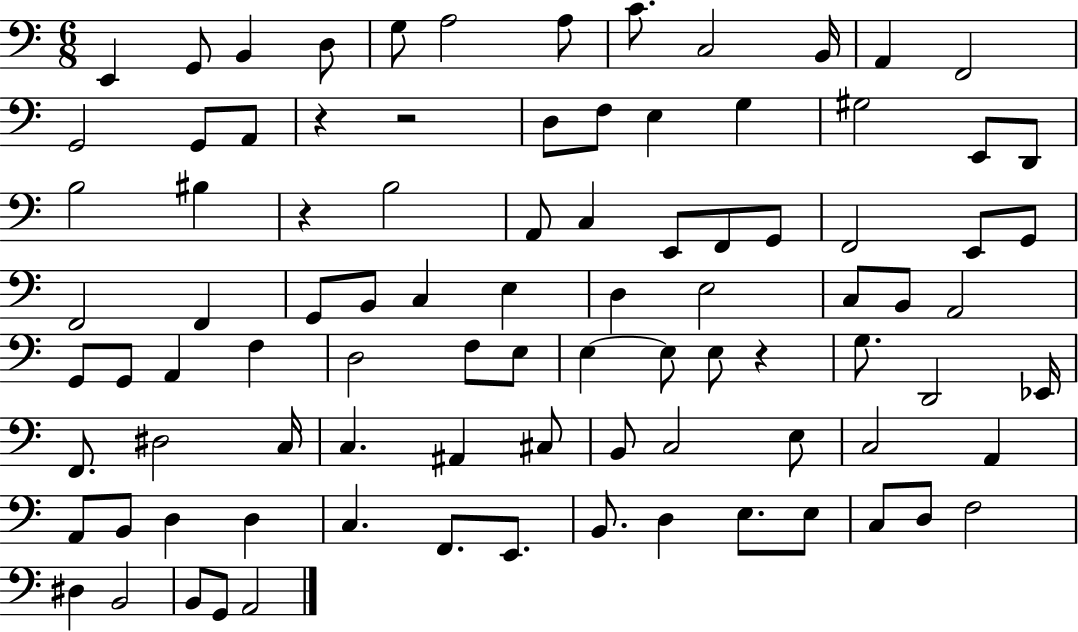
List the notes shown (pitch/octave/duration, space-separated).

E2/q G2/e B2/q D3/e G3/e A3/h A3/e C4/e. C3/h B2/s A2/q F2/h G2/h G2/e A2/e R/q R/h D3/e F3/e E3/q G3/q G#3/h E2/e D2/e B3/h B#3/q R/q B3/h A2/e C3/q E2/e F2/e G2/e F2/h E2/e G2/e F2/h F2/q G2/e B2/e C3/q E3/q D3/q E3/h C3/e B2/e A2/h G2/e G2/e A2/q F3/q D3/h F3/e E3/e E3/q E3/e E3/e R/q G3/e. D2/h Eb2/s F2/e. D#3/h C3/s C3/q. A#2/q C#3/e B2/e C3/h E3/e C3/h A2/q A2/e B2/e D3/q D3/q C3/q. F2/e. E2/e. B2/e. D3/q E3/e. E3/e C3/e D3/e F3/h D#3/q B2/h B2/e G2/e A2/h